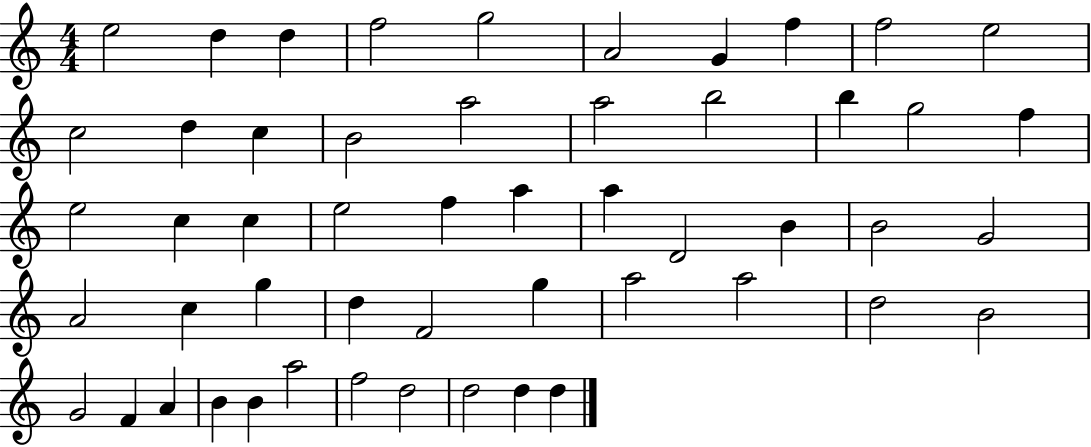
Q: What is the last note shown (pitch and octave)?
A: D5